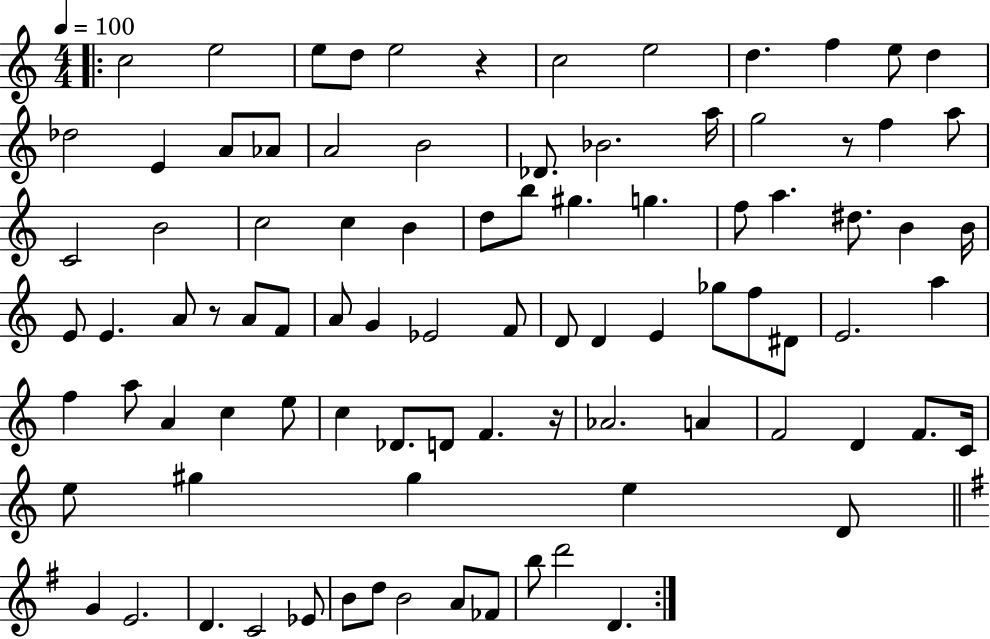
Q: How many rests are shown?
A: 4